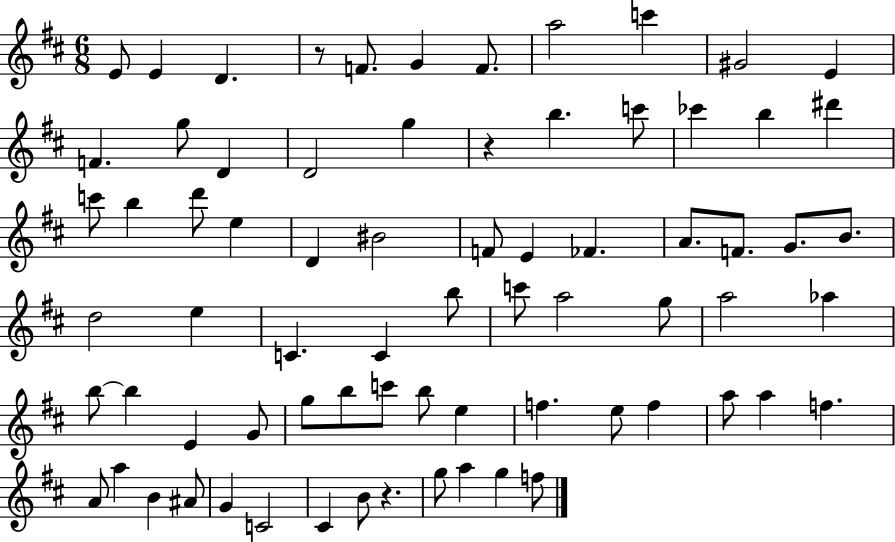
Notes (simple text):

E4/e E4/q D4/q. R/e F4/e. G4/q F4/e. A5/h C6/q G#4/h E4/q F4/q. G5/e D4/q D4/h G5/q R/q B5/q. C6/e Cb6/q B5/q D#6/q C6/e B5/q D6/e E5/q D4/q B#4/h F4/e E4/q Fb4/q. A4/e. F4/e. G4/e. B4/e. D5/h E5/q C4/q. C4/q B5/e C6/e A5/h G5/e A5/h Ab5/q B5/e B5/q E4/q G4/e G5/e B5/e C6/e B5/e E5/q F5/q. E5/e F5/q A5/e A5/q F5/q. A4/e A5/q B4/q A#4/e G4/q C4/h C#4/q B4/e R/q. G5/e A5/q G5/q F5/e